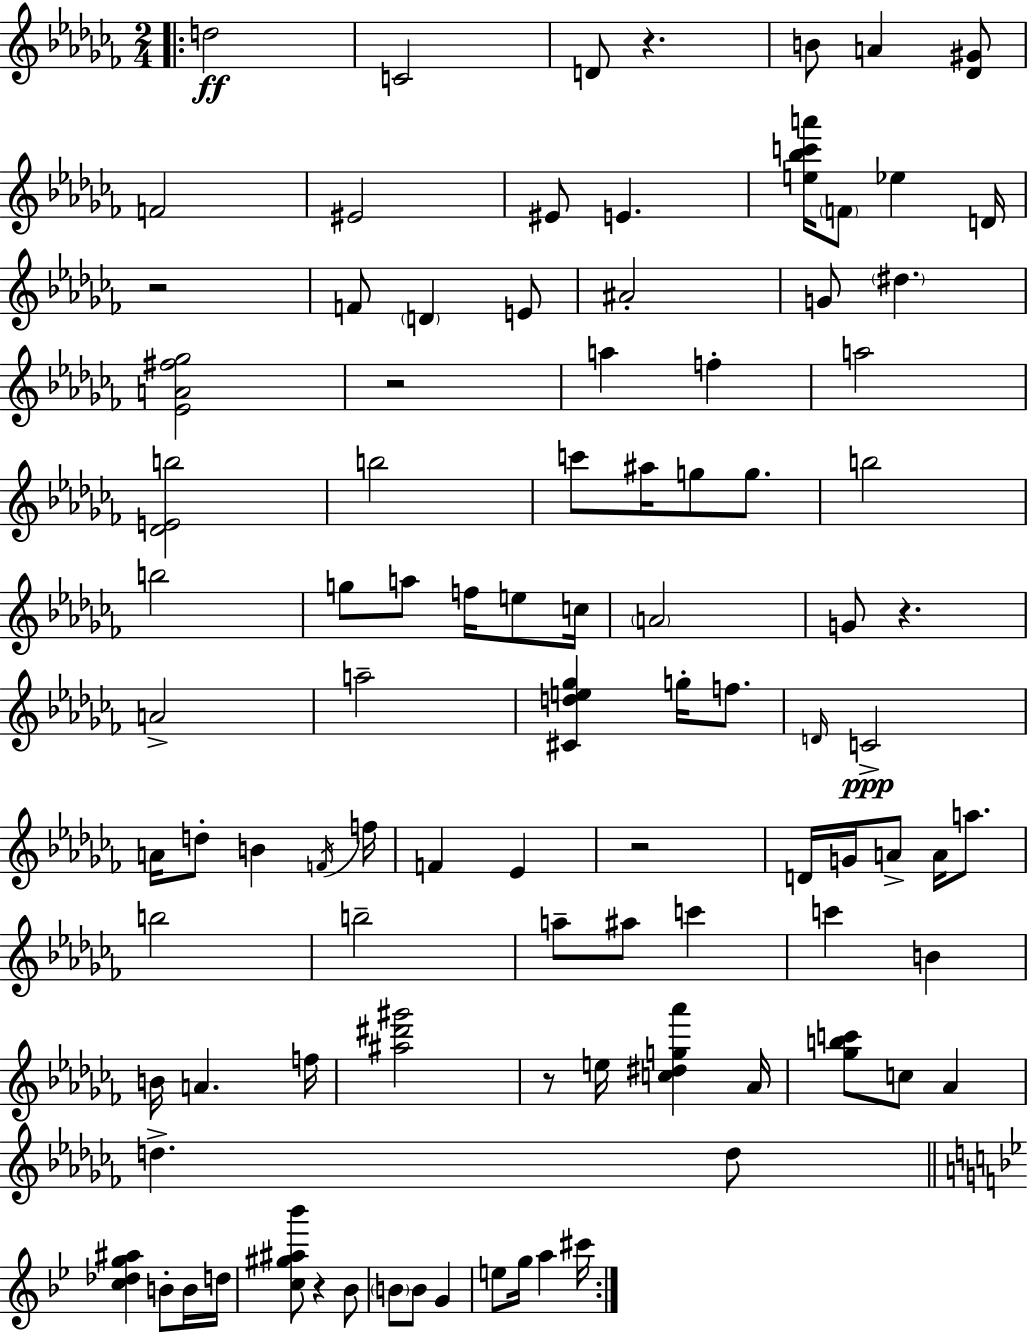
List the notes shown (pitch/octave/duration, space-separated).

D5/h C4/h D4/e R/q. B4/e A4/q [Db4,G#4]/e F4/h E#4/h E#4/e E4/q. [E5,Bb5,C6,A6]/s F4/e Eb5/q D4/s R/h F4/e D4/q E4/e A#4/h G4/e D#5/q. [Eb4,A4,F#5,Gb5]/h R/h A5/q F5/q A5/h [Db4,E4,B5]/h B5/h C6/e A#5/s G5/e G5/e. B5/h B5/h G5/e A5/e F5/s E5/e C5/s A4/h G4/e R/q. A4/h A5/h [C#4,D5,E5,Gb5]/q G5/s F5/e. {D4/s} C4/h A4/s D5/e B4/q {F4/s} F5/s F4/q Eb4/q R/h D4/s G4/s A4/e A4/s A5/e. B5/h B5/h A5/e A#5/e C6/q C6/q B4/q B4/s A4/q. F5/s [A#5,D#6,G#6]/h R/e E5/s [C5,D#5,G5,Ab6]/q Ab4/s [Gb5,B5,C6]/e C5/e Ab4/q D5/q. D5/e [C5,Db5,G5,A#5]/q B4/e B4/s D5/s [C5,G#5,A#5,Bb6]/e R/q Bb4/e B4/e B4/e G4/q E5/e G5/s A5/q C#6/s